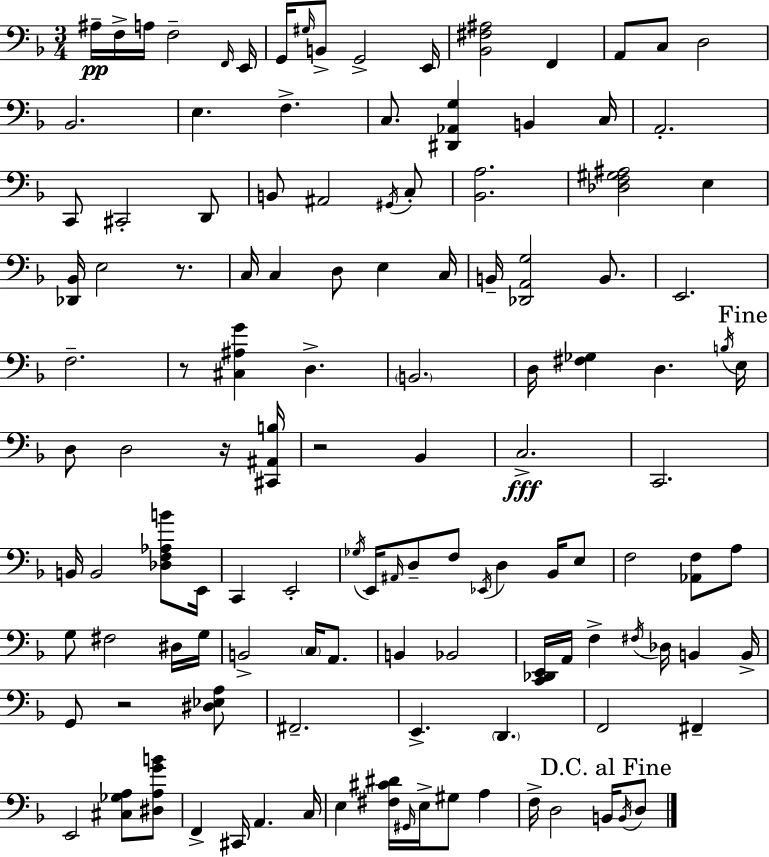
A#3/s F3/s A3/s F3/h {F2/s} E2/s G2/s {G#3/s} B2/e G2/h E2/s [Bb2,F#3,A#3]/h F2/q A2/e C3/e D3/h Bb2/h. E3/q. F3/q. C3/e. [D#2,Ab2,G3]/q B2/q C3/s A2/h. C2/e C#2/h D2/e B2/e A#2/h {G#2/s} C3/e [Bb2,A3]/h. [Db3,F3,G#3,A#3]/h E3/q [Db2,Bb2]/s E3/h R/e. C3/s C3/q D3/e E3/q C3/s B2/s [Db2,A2,G3]/h B2/e. E2/h. F3/h. R/e [C#3,A#3,G4]/q D3/q. B2/h. D3/s [F#3,Gb3]/q D3/q. {B3/s} E3/s D3/e D3/h R/s [C#2,A#2,B3]/s R/h Bb2/q C3/h. C2/h. B2/s B2/h [Db3,F3,Ab3,B4]/e E2/s C2/q E2/h {Gb3/s} E2/s {A#2/s} D3/e F3/e {Eb2/s} D3/q Bb2/s E3/e F3/h [Ab2,F3]/e A3/e G3/e F#3/h D#3/s G3/s B2/h C3/s A2/e. B2/q Bb2/h [C2,Db2,E2]/s A2/s F3/q {F#3/s} Db3/s B2/q B2/s G2/e R/h [D#3,Eb3,A3]/e F#2/h. E2/q. D2/q. F2/h F#2/q E2/h [C#3,Gb3,A3]/e [D#3,A3,G4,B4]/e F2/q C#2/s A2/q. C3/s E3/q [F#3,C#4,D#4]/s {G#2/s} E3/s G#3/e A3/q F3/s D3/h B2/s {B2/s} D3/e